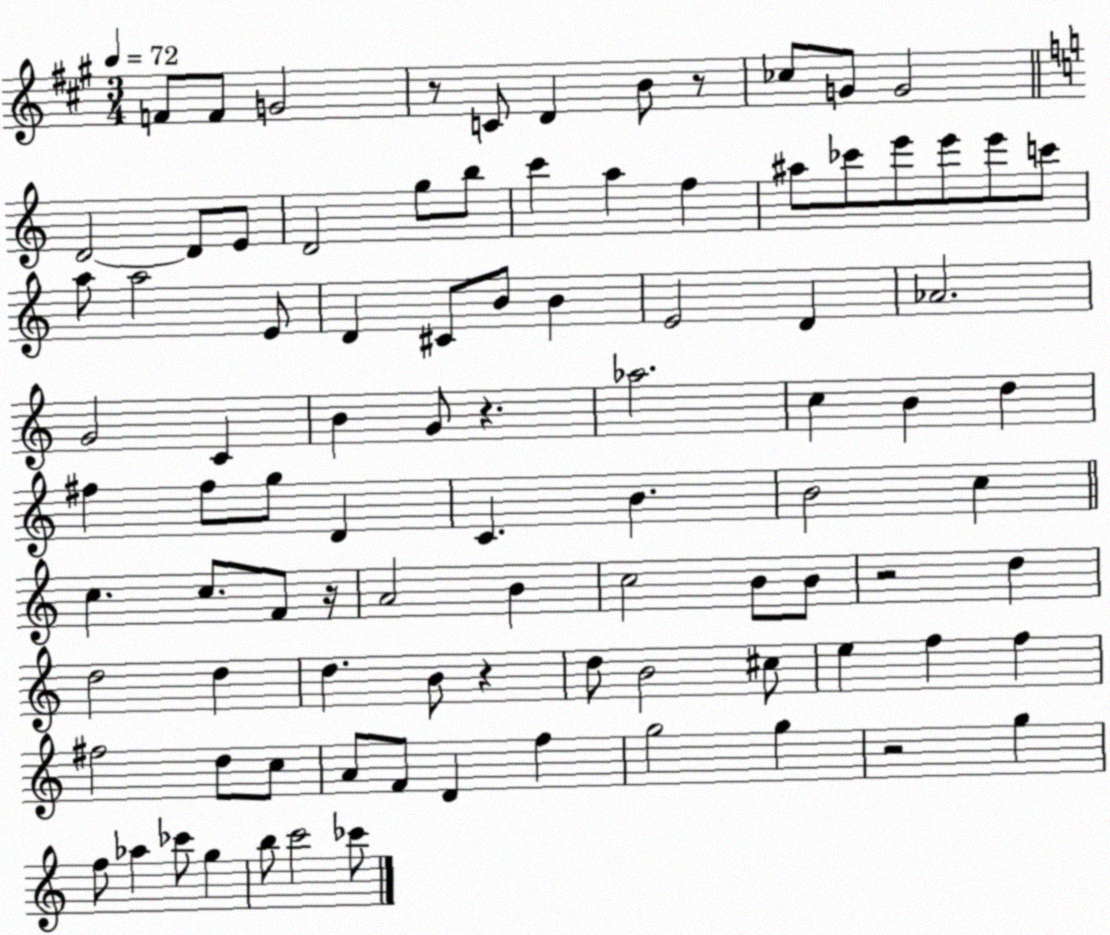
X:1
T:
M:3/4
L:1/8
Q:1/4=72
K:A
=F =F =G4 | z =C D2 B z | _c =G =G4 ||
K:C
D4- D E | D4 g b | c'2 a2 f2 | ^a _c' e' e' e' =c' |
a a4 E | D2 ^C B B2 | E4 D2 | _A6 |
G4 C2 | B2 G z3 | _a6 | c2 B2 d2 |
^f2 ^f g D2 | C3 B3 | B4 c2 ||
K:Am
c3 c3/2 F z/2 | A4 B2 | c4 B B | z4 d2 |
d4 d2 | d3 B z2 | d B4 ^c | e2 f2 f2 |
^f4 d c | A F D2 f2 | g4 g2 | z4 g2 |
f _a2 _c' g2 | b c'4 _c' |]